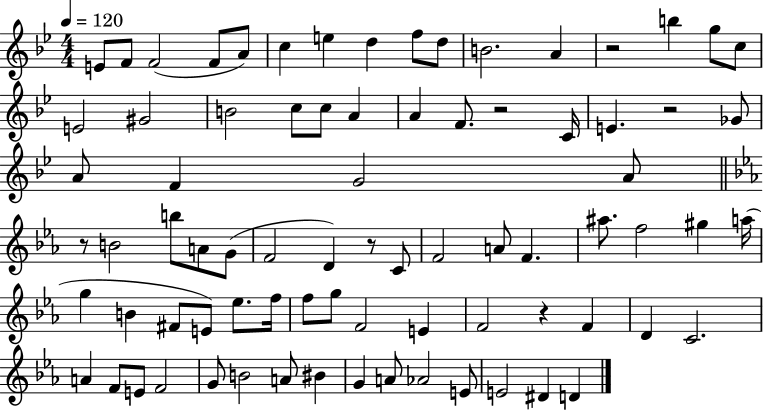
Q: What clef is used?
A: treble